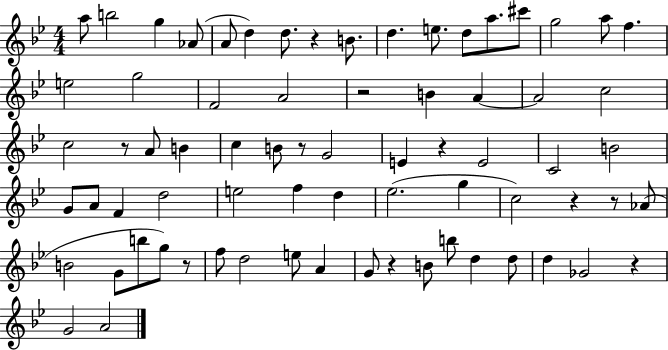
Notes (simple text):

A5/e B5/h G5/q Ab4/e A4/e D5/q D5/e. R/q B4/e. D5/q. E5/e. D5/e A5/e. C#6/e G5/h A5/e F5/q. E5/h G5/h F4/h A4/h R/h B4/q A4/q A4/h C5/h C5/h R/e A4/e B4/q C5/q B4/e R/e G4/h E4/q R/q E4/h C4/h B4/h G4/e A4/e F4/q D5/h E5/h F5/q D5/q Eb5/h. G5/q C5/h R/q R/e Ab4/e B4/h G4/e B5/e G5/e R/e F5/e D5/h E5/e A4/q G4/e R/q B4/e B5/e D5/q D5/e D5/q Gb4/h R/q G4/h A4/h